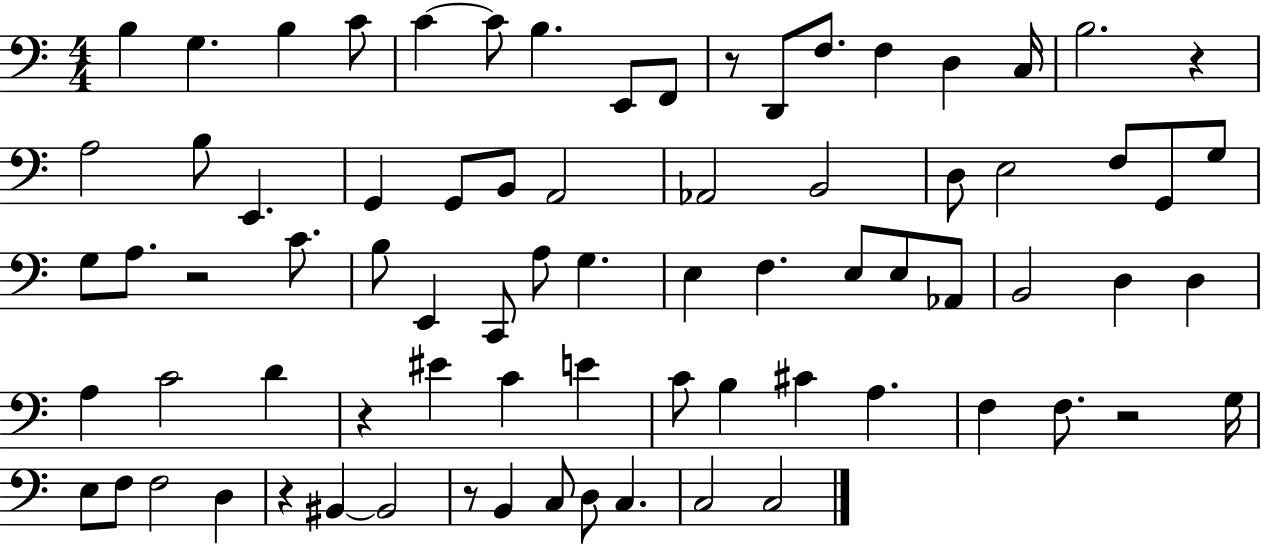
B3/q G3/q. B3/q C4/e C4/q C4/e B3/q. E2/e F2/e R/e D2/e F3/e. F3/q D3/q C3/s B3/h. R/q A3/h B3/e E2/q. G2/q G2/e B2/e A2/h Ab2/h B2/h D3/e E3/h F3/e G2/e G3/e G3/e A3/e. R/h C4/e. B3/e E2/q C2/e A3/e G3/q. E3/q F3/q. E3/e E3/e Ab2/e B2/h D3/q D3/q A3/q C4/h D4/q R/q E#4/q C4/q E4/q C4/e B3/q C#4/q A3/q. F3/q F3/e. R/h G3/s E3/e F3/e F3/h D3/q R/q B#2/q B#2/h R/e B2/q C3/e D3/e C3/q. C3/h C3/h